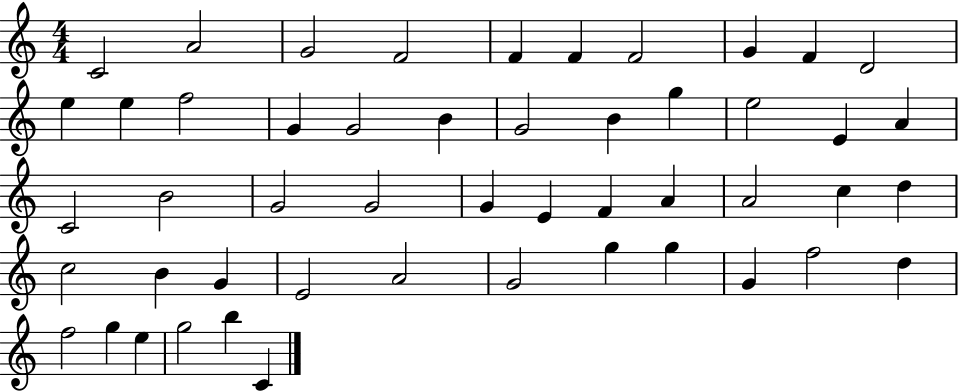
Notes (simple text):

C4/h A4/h G4/h F4/h F4/q F4/q F4/h G4/q F4/q D4/h E5/q E5/q F5/h G4/q G4/h B4/q G4/h B4/q G5/q E5/h E4/q A4/q C4/h B4/h G4/h G4/h G4/q E4/q F4/q A4/q A4/h C5/q D5/q C5/h B4/q G4/q E4/h A4/h G4/h G5/q G5/q G4/q F5/h D5/q F5/h G5/q E5/q G5/h B5/q C4/q